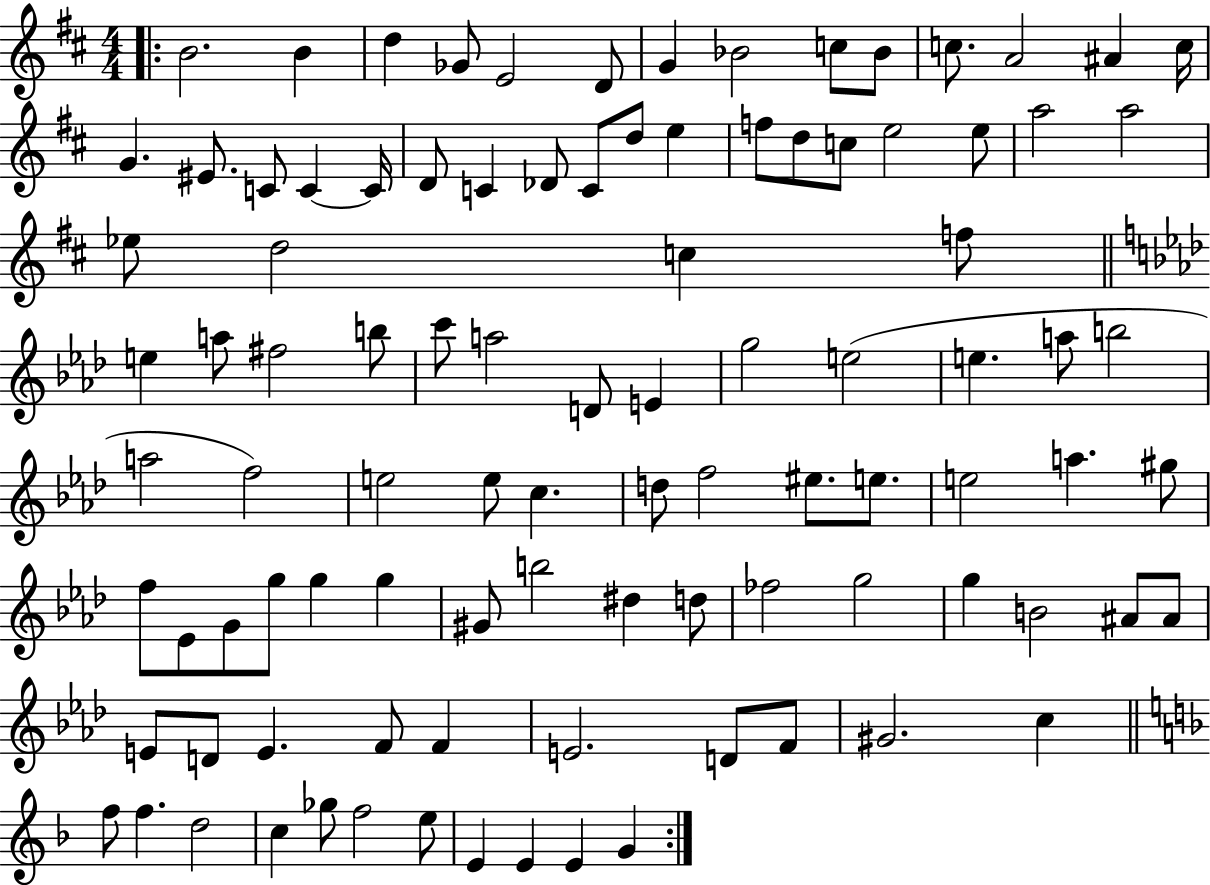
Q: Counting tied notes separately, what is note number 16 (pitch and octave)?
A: E#4